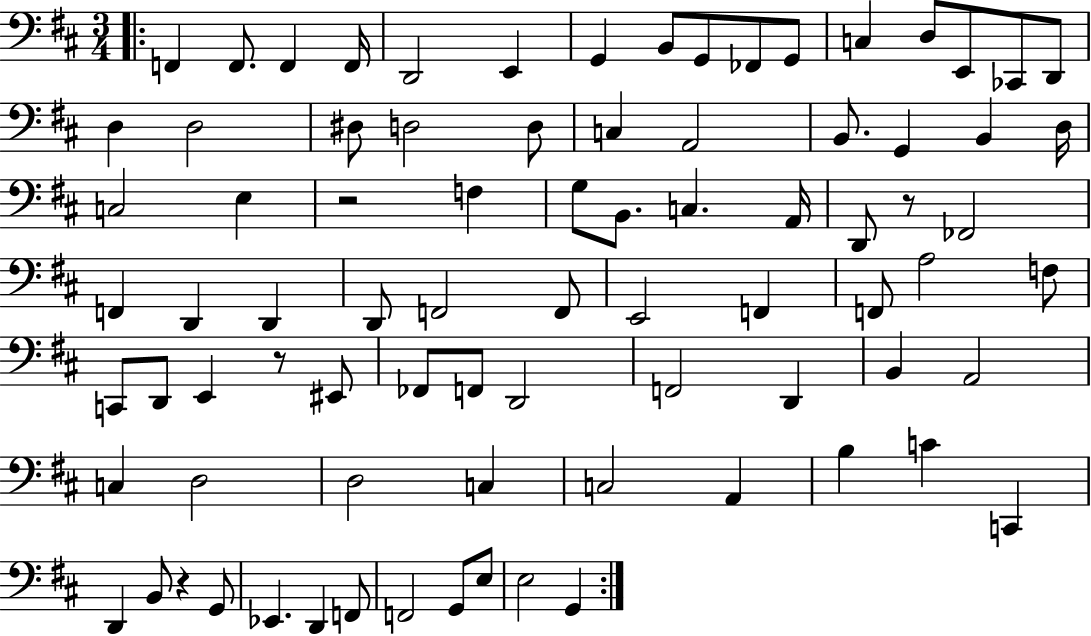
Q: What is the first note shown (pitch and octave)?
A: F2